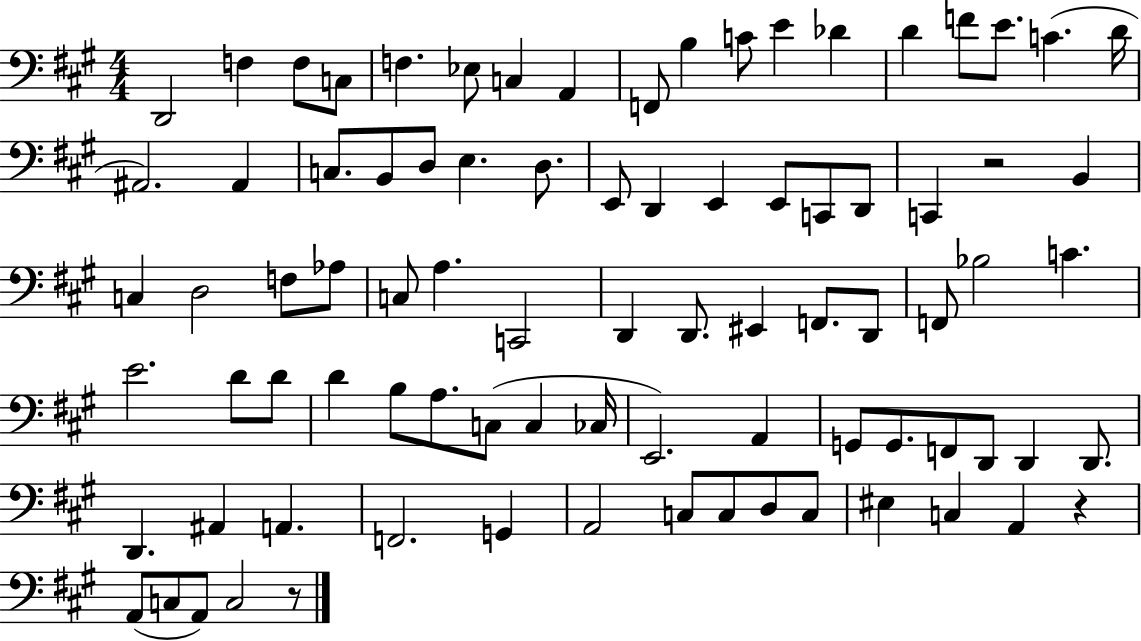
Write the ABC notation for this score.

X:1
T:
M:4/4
L:1/8
K:A clef=bass
D,,4 =F,2 =F, =C, | =F,3 _E, =C,2 A,,2 | =F,, B,2 =C E2 _D2 | D2 =F E3/2 (=C3 D/2 |
^A,,6) ^A,,2 | =C,3/2 B,, D, E,3 D,3/2 | E,, D,,2 E,,2 E,, =C,, D,, | =C,,2 z4 B,,2 |
=C,2 D,4 =F, _A, | =C, A,3 =C,,4 | D,,2 D,,3/2 ^E,,2 =F,,3/2 D,, | =F,, _B,4 =C3 |
E6 D D | D2 B, A,3/2 (=C, =C,2 _C,/2 | E,,6) A,,2 | =G,, =G,,3/2 =F,, D,, D,,2 D,,3/2 |
D,,3 ^A,,2 =A,,3 | =F,,6 =G,,2 | A,,4 =C, =C, D, =C, | ^E,2 =C,2 A,,2 z2 |
(A,, =C, A,,) =C,4 z |]